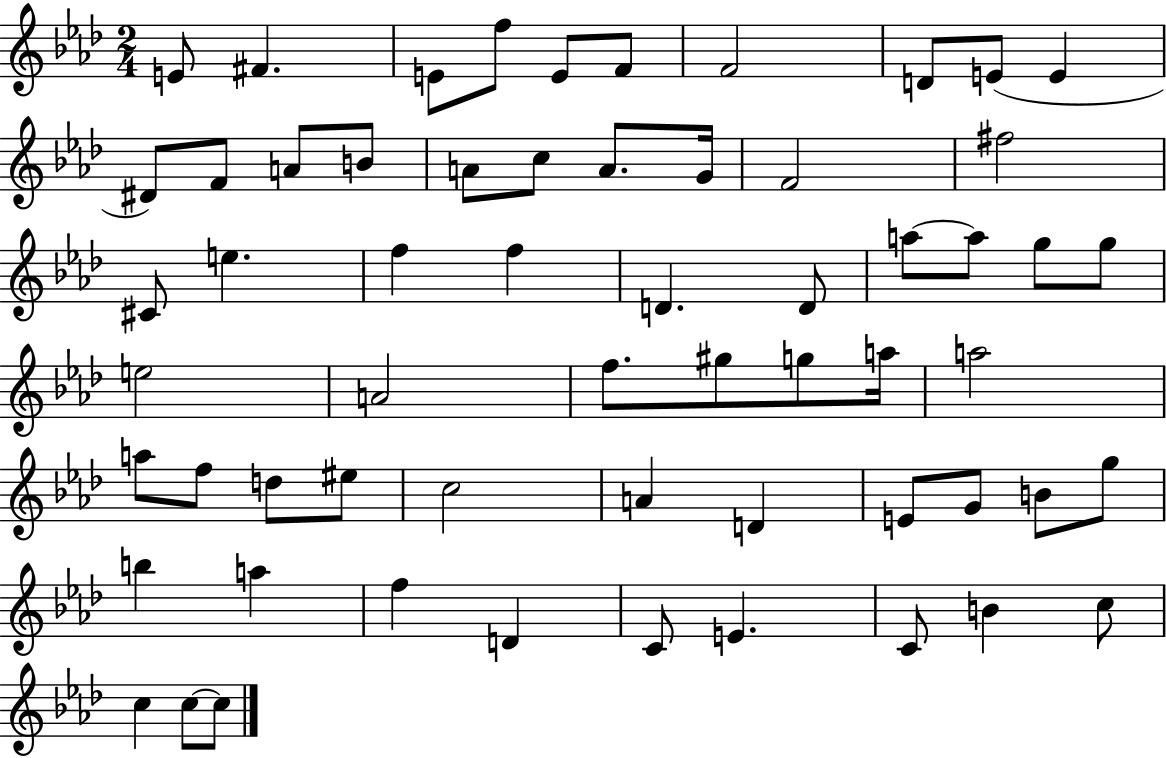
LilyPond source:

{
  \clef treble
  \numericTimeSignature
  \time 2/4
  \key aes \major
  e'8 fis'4. | e'8 f''8 e'8 f'8 | f'2 | d'8 e'8( e'4 | \break dis'8) f'8 a'8 b'8 | a'8 c''8 a'8. g'16 | f'2 | fis''2 | \break cis'8 e''4. | f''4 f''4 | d'4. d'8 | a''8~ a''8 g''8 g''8 | \break e''2 | a'2 | f''8. gis''8 g''8 a''16 | a''2 | \break a''8 f''8 d''8 eis''8 | c''2 | a'4 d'4 | e'8 g'8 b'8 g''8 | \break b''4 a''4 | f''4 d'4 | c'8 e'4. | c'8 b'4 c''8 | \break c''4 c''8~ c''8 | \bar "|."
}